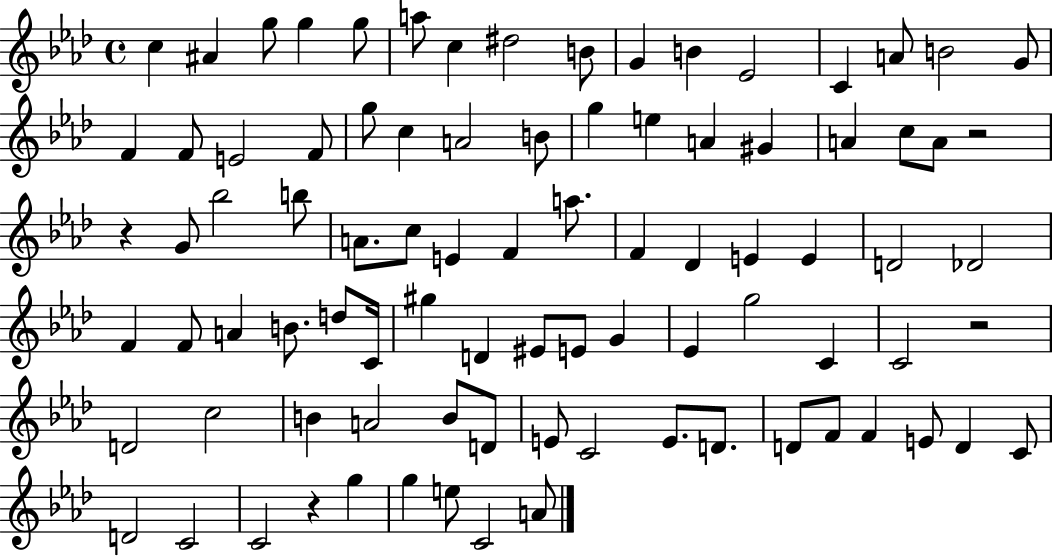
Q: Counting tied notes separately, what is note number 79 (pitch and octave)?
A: C4